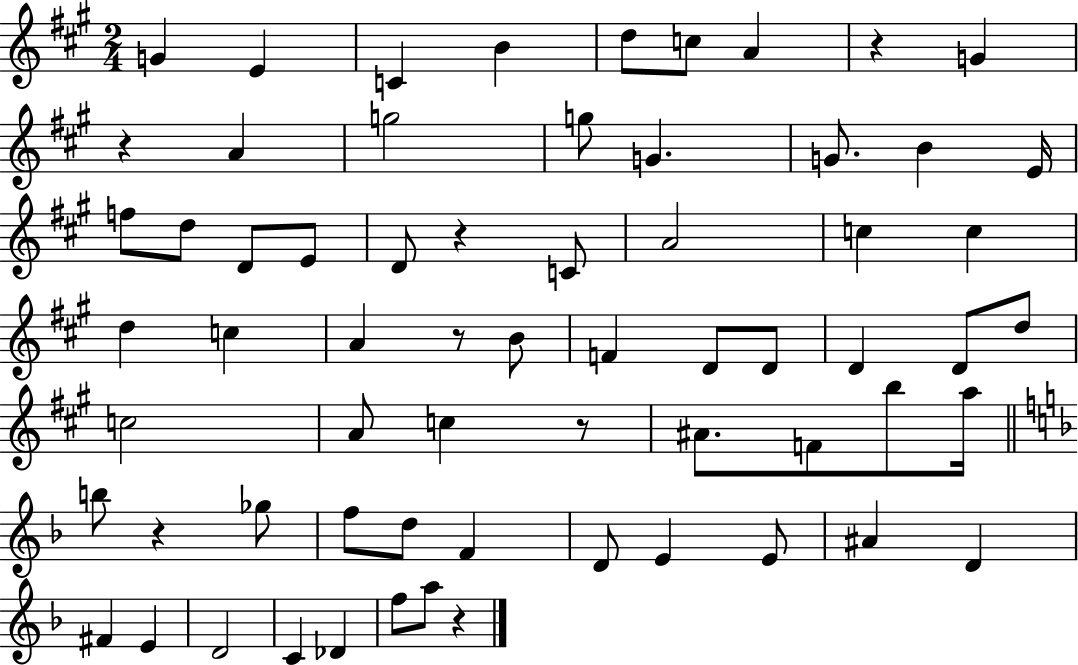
G4/q E4/q C4/q B4/q D5/e C5/e A4/q R/q G4/q R/q A4/q G5/h G5/e G4/q. G4/e. B4/q E4/s F5/e D5/e D4/e E4/e D4/e R/q C4/e A4/h C5/q C5/q D5/q C5/q A4/q R/e B4/e F4/q D4/e D4/e D4/q D4/e D5/e C5/h A4/e C5/q R/e A#4/e. F4/e B5/e A5/s B5/e R/q Gb5/e F5/e D5/e F4/q D4/e E4/q E4/e A#4/q D4/q F#4/q E4/q D4/h C4/q Db4/q F5/e A5/e R/q